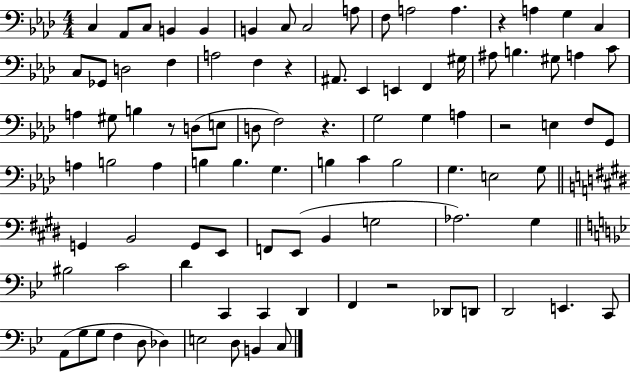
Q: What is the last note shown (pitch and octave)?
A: C3